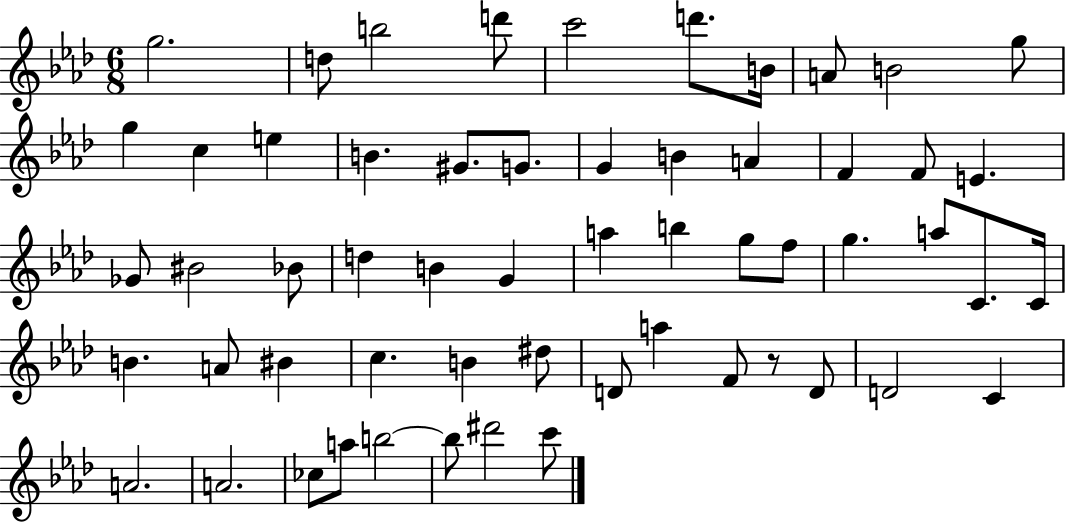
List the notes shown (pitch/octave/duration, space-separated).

G5/h. D5/e B5/h D6/e C6/h D6/e. B4/s A4/e B4/h G5/e G5/q C5/q E5/q B4/q. G#4/e. G4/e. G4/q B4/q A4/q F4/q F4/e E4/q. Gb4/e B#4/h Bb4/e D5/q B4/q G4/q A5/q B5/q G5/e F5/e G5/q. A5/e C4/e. C4/s B4/q. A4/e B#4/q C5/q. B4/q D#5/e D4/e A5/q F4/e R/e D4/e D4/h C4/q A4/h. A4/h. Cb5/e A5/e B5/h B5/e D#6/h C6/e